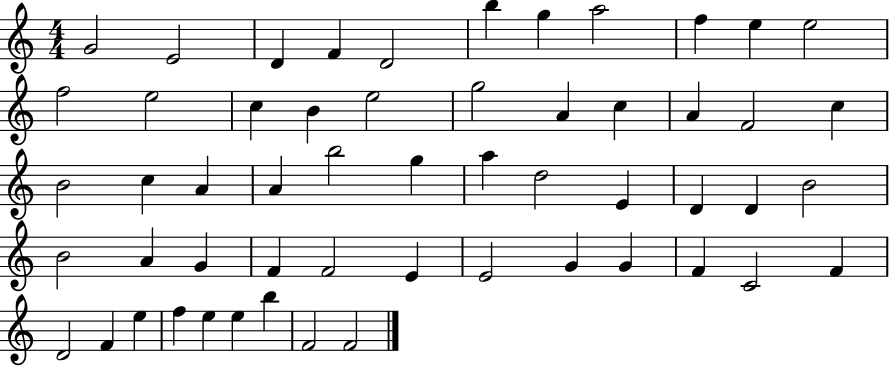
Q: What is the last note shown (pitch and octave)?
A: F4